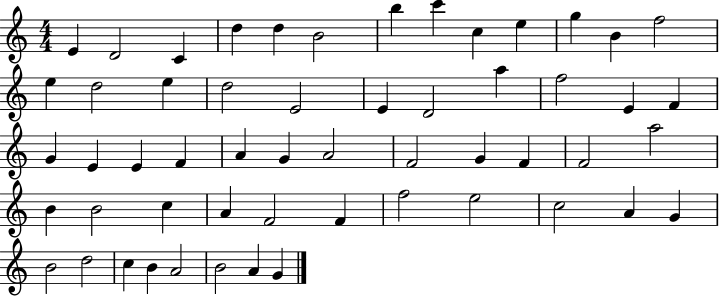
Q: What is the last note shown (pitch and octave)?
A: G4